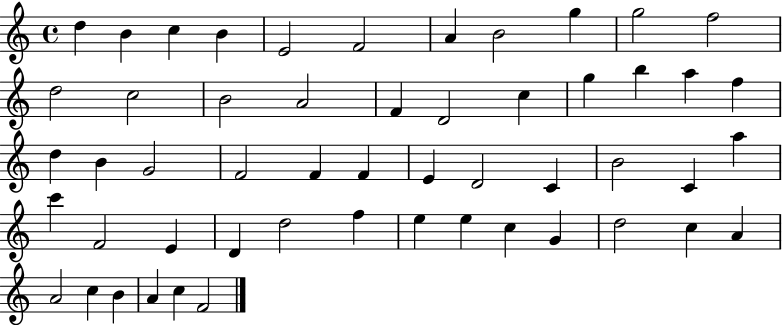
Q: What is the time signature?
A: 4/4